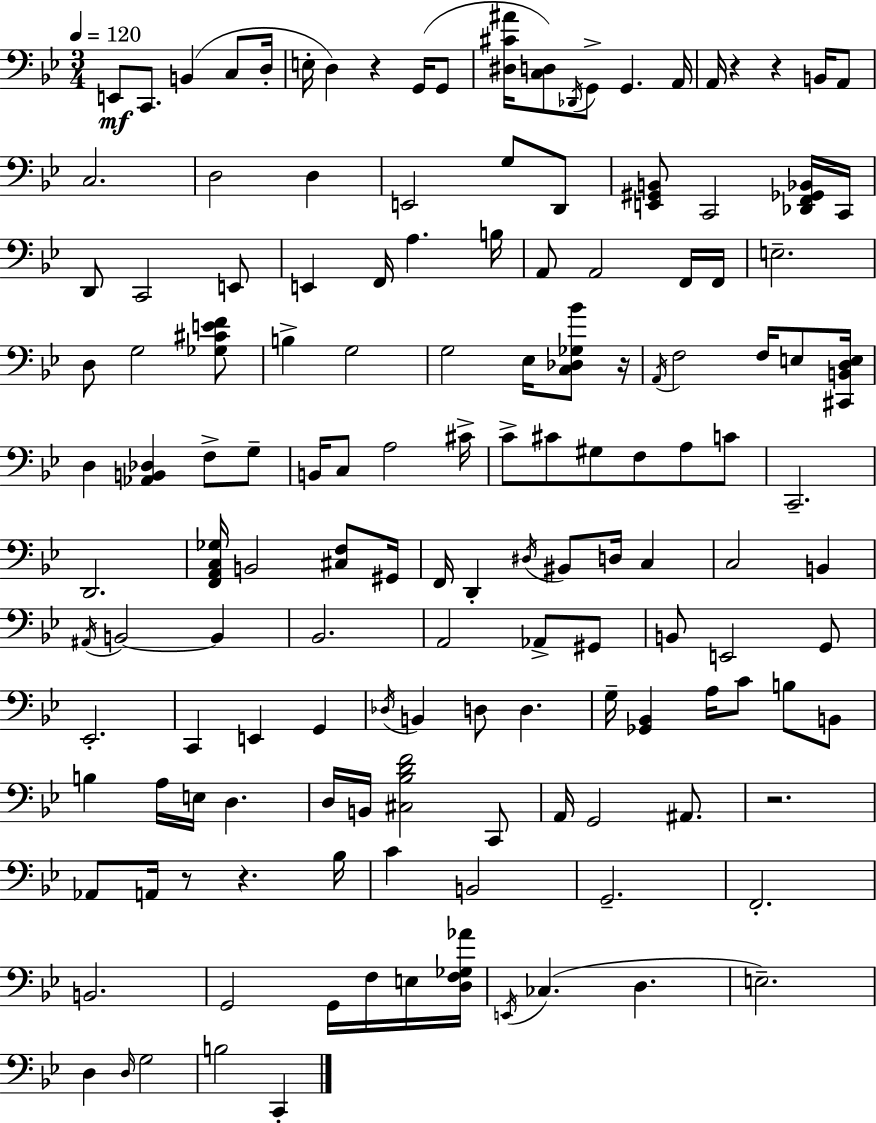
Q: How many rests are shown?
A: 7